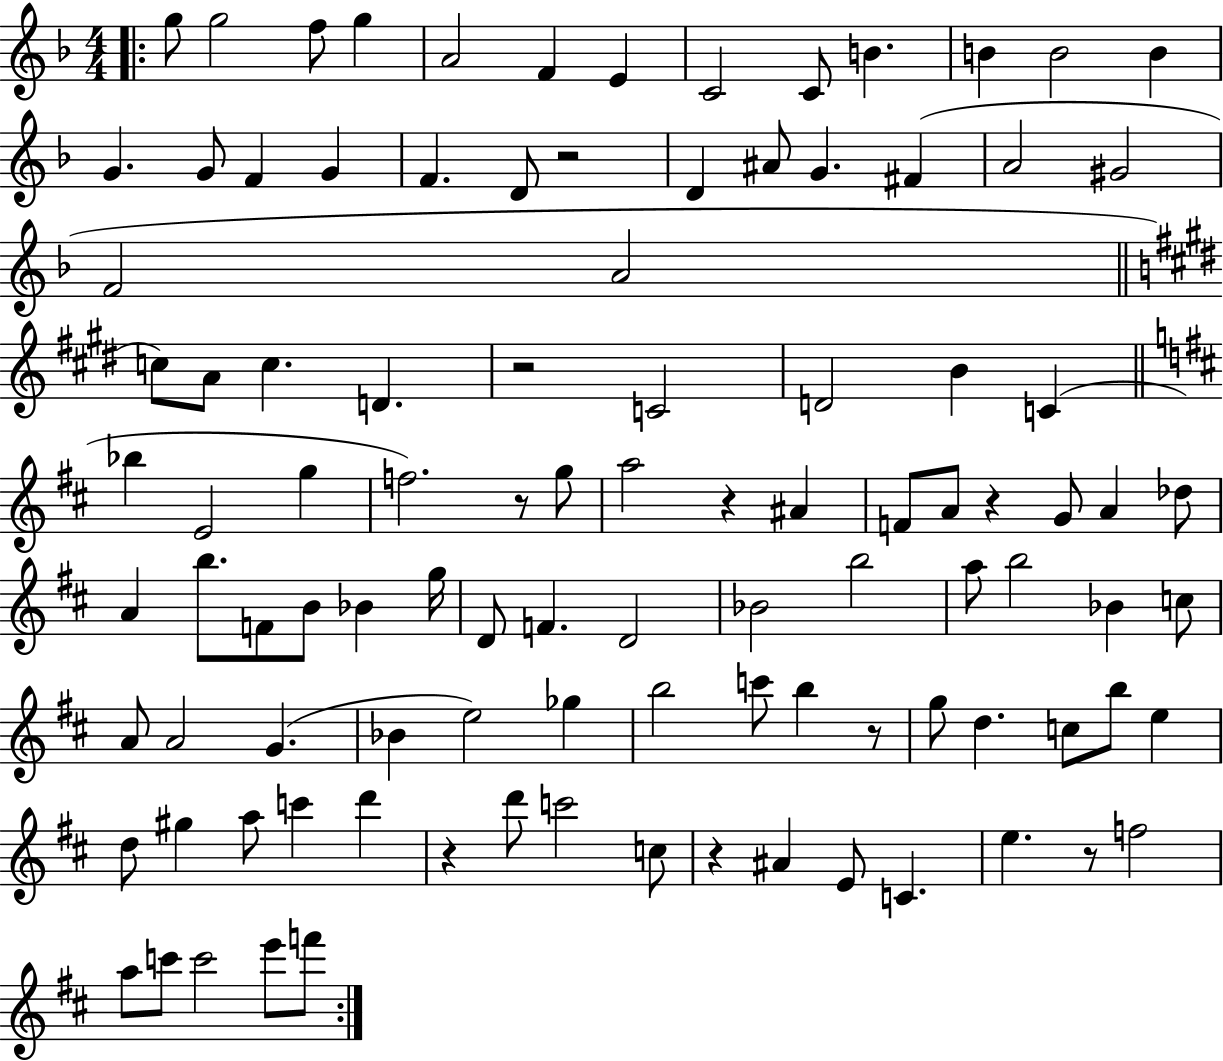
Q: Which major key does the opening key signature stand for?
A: F major